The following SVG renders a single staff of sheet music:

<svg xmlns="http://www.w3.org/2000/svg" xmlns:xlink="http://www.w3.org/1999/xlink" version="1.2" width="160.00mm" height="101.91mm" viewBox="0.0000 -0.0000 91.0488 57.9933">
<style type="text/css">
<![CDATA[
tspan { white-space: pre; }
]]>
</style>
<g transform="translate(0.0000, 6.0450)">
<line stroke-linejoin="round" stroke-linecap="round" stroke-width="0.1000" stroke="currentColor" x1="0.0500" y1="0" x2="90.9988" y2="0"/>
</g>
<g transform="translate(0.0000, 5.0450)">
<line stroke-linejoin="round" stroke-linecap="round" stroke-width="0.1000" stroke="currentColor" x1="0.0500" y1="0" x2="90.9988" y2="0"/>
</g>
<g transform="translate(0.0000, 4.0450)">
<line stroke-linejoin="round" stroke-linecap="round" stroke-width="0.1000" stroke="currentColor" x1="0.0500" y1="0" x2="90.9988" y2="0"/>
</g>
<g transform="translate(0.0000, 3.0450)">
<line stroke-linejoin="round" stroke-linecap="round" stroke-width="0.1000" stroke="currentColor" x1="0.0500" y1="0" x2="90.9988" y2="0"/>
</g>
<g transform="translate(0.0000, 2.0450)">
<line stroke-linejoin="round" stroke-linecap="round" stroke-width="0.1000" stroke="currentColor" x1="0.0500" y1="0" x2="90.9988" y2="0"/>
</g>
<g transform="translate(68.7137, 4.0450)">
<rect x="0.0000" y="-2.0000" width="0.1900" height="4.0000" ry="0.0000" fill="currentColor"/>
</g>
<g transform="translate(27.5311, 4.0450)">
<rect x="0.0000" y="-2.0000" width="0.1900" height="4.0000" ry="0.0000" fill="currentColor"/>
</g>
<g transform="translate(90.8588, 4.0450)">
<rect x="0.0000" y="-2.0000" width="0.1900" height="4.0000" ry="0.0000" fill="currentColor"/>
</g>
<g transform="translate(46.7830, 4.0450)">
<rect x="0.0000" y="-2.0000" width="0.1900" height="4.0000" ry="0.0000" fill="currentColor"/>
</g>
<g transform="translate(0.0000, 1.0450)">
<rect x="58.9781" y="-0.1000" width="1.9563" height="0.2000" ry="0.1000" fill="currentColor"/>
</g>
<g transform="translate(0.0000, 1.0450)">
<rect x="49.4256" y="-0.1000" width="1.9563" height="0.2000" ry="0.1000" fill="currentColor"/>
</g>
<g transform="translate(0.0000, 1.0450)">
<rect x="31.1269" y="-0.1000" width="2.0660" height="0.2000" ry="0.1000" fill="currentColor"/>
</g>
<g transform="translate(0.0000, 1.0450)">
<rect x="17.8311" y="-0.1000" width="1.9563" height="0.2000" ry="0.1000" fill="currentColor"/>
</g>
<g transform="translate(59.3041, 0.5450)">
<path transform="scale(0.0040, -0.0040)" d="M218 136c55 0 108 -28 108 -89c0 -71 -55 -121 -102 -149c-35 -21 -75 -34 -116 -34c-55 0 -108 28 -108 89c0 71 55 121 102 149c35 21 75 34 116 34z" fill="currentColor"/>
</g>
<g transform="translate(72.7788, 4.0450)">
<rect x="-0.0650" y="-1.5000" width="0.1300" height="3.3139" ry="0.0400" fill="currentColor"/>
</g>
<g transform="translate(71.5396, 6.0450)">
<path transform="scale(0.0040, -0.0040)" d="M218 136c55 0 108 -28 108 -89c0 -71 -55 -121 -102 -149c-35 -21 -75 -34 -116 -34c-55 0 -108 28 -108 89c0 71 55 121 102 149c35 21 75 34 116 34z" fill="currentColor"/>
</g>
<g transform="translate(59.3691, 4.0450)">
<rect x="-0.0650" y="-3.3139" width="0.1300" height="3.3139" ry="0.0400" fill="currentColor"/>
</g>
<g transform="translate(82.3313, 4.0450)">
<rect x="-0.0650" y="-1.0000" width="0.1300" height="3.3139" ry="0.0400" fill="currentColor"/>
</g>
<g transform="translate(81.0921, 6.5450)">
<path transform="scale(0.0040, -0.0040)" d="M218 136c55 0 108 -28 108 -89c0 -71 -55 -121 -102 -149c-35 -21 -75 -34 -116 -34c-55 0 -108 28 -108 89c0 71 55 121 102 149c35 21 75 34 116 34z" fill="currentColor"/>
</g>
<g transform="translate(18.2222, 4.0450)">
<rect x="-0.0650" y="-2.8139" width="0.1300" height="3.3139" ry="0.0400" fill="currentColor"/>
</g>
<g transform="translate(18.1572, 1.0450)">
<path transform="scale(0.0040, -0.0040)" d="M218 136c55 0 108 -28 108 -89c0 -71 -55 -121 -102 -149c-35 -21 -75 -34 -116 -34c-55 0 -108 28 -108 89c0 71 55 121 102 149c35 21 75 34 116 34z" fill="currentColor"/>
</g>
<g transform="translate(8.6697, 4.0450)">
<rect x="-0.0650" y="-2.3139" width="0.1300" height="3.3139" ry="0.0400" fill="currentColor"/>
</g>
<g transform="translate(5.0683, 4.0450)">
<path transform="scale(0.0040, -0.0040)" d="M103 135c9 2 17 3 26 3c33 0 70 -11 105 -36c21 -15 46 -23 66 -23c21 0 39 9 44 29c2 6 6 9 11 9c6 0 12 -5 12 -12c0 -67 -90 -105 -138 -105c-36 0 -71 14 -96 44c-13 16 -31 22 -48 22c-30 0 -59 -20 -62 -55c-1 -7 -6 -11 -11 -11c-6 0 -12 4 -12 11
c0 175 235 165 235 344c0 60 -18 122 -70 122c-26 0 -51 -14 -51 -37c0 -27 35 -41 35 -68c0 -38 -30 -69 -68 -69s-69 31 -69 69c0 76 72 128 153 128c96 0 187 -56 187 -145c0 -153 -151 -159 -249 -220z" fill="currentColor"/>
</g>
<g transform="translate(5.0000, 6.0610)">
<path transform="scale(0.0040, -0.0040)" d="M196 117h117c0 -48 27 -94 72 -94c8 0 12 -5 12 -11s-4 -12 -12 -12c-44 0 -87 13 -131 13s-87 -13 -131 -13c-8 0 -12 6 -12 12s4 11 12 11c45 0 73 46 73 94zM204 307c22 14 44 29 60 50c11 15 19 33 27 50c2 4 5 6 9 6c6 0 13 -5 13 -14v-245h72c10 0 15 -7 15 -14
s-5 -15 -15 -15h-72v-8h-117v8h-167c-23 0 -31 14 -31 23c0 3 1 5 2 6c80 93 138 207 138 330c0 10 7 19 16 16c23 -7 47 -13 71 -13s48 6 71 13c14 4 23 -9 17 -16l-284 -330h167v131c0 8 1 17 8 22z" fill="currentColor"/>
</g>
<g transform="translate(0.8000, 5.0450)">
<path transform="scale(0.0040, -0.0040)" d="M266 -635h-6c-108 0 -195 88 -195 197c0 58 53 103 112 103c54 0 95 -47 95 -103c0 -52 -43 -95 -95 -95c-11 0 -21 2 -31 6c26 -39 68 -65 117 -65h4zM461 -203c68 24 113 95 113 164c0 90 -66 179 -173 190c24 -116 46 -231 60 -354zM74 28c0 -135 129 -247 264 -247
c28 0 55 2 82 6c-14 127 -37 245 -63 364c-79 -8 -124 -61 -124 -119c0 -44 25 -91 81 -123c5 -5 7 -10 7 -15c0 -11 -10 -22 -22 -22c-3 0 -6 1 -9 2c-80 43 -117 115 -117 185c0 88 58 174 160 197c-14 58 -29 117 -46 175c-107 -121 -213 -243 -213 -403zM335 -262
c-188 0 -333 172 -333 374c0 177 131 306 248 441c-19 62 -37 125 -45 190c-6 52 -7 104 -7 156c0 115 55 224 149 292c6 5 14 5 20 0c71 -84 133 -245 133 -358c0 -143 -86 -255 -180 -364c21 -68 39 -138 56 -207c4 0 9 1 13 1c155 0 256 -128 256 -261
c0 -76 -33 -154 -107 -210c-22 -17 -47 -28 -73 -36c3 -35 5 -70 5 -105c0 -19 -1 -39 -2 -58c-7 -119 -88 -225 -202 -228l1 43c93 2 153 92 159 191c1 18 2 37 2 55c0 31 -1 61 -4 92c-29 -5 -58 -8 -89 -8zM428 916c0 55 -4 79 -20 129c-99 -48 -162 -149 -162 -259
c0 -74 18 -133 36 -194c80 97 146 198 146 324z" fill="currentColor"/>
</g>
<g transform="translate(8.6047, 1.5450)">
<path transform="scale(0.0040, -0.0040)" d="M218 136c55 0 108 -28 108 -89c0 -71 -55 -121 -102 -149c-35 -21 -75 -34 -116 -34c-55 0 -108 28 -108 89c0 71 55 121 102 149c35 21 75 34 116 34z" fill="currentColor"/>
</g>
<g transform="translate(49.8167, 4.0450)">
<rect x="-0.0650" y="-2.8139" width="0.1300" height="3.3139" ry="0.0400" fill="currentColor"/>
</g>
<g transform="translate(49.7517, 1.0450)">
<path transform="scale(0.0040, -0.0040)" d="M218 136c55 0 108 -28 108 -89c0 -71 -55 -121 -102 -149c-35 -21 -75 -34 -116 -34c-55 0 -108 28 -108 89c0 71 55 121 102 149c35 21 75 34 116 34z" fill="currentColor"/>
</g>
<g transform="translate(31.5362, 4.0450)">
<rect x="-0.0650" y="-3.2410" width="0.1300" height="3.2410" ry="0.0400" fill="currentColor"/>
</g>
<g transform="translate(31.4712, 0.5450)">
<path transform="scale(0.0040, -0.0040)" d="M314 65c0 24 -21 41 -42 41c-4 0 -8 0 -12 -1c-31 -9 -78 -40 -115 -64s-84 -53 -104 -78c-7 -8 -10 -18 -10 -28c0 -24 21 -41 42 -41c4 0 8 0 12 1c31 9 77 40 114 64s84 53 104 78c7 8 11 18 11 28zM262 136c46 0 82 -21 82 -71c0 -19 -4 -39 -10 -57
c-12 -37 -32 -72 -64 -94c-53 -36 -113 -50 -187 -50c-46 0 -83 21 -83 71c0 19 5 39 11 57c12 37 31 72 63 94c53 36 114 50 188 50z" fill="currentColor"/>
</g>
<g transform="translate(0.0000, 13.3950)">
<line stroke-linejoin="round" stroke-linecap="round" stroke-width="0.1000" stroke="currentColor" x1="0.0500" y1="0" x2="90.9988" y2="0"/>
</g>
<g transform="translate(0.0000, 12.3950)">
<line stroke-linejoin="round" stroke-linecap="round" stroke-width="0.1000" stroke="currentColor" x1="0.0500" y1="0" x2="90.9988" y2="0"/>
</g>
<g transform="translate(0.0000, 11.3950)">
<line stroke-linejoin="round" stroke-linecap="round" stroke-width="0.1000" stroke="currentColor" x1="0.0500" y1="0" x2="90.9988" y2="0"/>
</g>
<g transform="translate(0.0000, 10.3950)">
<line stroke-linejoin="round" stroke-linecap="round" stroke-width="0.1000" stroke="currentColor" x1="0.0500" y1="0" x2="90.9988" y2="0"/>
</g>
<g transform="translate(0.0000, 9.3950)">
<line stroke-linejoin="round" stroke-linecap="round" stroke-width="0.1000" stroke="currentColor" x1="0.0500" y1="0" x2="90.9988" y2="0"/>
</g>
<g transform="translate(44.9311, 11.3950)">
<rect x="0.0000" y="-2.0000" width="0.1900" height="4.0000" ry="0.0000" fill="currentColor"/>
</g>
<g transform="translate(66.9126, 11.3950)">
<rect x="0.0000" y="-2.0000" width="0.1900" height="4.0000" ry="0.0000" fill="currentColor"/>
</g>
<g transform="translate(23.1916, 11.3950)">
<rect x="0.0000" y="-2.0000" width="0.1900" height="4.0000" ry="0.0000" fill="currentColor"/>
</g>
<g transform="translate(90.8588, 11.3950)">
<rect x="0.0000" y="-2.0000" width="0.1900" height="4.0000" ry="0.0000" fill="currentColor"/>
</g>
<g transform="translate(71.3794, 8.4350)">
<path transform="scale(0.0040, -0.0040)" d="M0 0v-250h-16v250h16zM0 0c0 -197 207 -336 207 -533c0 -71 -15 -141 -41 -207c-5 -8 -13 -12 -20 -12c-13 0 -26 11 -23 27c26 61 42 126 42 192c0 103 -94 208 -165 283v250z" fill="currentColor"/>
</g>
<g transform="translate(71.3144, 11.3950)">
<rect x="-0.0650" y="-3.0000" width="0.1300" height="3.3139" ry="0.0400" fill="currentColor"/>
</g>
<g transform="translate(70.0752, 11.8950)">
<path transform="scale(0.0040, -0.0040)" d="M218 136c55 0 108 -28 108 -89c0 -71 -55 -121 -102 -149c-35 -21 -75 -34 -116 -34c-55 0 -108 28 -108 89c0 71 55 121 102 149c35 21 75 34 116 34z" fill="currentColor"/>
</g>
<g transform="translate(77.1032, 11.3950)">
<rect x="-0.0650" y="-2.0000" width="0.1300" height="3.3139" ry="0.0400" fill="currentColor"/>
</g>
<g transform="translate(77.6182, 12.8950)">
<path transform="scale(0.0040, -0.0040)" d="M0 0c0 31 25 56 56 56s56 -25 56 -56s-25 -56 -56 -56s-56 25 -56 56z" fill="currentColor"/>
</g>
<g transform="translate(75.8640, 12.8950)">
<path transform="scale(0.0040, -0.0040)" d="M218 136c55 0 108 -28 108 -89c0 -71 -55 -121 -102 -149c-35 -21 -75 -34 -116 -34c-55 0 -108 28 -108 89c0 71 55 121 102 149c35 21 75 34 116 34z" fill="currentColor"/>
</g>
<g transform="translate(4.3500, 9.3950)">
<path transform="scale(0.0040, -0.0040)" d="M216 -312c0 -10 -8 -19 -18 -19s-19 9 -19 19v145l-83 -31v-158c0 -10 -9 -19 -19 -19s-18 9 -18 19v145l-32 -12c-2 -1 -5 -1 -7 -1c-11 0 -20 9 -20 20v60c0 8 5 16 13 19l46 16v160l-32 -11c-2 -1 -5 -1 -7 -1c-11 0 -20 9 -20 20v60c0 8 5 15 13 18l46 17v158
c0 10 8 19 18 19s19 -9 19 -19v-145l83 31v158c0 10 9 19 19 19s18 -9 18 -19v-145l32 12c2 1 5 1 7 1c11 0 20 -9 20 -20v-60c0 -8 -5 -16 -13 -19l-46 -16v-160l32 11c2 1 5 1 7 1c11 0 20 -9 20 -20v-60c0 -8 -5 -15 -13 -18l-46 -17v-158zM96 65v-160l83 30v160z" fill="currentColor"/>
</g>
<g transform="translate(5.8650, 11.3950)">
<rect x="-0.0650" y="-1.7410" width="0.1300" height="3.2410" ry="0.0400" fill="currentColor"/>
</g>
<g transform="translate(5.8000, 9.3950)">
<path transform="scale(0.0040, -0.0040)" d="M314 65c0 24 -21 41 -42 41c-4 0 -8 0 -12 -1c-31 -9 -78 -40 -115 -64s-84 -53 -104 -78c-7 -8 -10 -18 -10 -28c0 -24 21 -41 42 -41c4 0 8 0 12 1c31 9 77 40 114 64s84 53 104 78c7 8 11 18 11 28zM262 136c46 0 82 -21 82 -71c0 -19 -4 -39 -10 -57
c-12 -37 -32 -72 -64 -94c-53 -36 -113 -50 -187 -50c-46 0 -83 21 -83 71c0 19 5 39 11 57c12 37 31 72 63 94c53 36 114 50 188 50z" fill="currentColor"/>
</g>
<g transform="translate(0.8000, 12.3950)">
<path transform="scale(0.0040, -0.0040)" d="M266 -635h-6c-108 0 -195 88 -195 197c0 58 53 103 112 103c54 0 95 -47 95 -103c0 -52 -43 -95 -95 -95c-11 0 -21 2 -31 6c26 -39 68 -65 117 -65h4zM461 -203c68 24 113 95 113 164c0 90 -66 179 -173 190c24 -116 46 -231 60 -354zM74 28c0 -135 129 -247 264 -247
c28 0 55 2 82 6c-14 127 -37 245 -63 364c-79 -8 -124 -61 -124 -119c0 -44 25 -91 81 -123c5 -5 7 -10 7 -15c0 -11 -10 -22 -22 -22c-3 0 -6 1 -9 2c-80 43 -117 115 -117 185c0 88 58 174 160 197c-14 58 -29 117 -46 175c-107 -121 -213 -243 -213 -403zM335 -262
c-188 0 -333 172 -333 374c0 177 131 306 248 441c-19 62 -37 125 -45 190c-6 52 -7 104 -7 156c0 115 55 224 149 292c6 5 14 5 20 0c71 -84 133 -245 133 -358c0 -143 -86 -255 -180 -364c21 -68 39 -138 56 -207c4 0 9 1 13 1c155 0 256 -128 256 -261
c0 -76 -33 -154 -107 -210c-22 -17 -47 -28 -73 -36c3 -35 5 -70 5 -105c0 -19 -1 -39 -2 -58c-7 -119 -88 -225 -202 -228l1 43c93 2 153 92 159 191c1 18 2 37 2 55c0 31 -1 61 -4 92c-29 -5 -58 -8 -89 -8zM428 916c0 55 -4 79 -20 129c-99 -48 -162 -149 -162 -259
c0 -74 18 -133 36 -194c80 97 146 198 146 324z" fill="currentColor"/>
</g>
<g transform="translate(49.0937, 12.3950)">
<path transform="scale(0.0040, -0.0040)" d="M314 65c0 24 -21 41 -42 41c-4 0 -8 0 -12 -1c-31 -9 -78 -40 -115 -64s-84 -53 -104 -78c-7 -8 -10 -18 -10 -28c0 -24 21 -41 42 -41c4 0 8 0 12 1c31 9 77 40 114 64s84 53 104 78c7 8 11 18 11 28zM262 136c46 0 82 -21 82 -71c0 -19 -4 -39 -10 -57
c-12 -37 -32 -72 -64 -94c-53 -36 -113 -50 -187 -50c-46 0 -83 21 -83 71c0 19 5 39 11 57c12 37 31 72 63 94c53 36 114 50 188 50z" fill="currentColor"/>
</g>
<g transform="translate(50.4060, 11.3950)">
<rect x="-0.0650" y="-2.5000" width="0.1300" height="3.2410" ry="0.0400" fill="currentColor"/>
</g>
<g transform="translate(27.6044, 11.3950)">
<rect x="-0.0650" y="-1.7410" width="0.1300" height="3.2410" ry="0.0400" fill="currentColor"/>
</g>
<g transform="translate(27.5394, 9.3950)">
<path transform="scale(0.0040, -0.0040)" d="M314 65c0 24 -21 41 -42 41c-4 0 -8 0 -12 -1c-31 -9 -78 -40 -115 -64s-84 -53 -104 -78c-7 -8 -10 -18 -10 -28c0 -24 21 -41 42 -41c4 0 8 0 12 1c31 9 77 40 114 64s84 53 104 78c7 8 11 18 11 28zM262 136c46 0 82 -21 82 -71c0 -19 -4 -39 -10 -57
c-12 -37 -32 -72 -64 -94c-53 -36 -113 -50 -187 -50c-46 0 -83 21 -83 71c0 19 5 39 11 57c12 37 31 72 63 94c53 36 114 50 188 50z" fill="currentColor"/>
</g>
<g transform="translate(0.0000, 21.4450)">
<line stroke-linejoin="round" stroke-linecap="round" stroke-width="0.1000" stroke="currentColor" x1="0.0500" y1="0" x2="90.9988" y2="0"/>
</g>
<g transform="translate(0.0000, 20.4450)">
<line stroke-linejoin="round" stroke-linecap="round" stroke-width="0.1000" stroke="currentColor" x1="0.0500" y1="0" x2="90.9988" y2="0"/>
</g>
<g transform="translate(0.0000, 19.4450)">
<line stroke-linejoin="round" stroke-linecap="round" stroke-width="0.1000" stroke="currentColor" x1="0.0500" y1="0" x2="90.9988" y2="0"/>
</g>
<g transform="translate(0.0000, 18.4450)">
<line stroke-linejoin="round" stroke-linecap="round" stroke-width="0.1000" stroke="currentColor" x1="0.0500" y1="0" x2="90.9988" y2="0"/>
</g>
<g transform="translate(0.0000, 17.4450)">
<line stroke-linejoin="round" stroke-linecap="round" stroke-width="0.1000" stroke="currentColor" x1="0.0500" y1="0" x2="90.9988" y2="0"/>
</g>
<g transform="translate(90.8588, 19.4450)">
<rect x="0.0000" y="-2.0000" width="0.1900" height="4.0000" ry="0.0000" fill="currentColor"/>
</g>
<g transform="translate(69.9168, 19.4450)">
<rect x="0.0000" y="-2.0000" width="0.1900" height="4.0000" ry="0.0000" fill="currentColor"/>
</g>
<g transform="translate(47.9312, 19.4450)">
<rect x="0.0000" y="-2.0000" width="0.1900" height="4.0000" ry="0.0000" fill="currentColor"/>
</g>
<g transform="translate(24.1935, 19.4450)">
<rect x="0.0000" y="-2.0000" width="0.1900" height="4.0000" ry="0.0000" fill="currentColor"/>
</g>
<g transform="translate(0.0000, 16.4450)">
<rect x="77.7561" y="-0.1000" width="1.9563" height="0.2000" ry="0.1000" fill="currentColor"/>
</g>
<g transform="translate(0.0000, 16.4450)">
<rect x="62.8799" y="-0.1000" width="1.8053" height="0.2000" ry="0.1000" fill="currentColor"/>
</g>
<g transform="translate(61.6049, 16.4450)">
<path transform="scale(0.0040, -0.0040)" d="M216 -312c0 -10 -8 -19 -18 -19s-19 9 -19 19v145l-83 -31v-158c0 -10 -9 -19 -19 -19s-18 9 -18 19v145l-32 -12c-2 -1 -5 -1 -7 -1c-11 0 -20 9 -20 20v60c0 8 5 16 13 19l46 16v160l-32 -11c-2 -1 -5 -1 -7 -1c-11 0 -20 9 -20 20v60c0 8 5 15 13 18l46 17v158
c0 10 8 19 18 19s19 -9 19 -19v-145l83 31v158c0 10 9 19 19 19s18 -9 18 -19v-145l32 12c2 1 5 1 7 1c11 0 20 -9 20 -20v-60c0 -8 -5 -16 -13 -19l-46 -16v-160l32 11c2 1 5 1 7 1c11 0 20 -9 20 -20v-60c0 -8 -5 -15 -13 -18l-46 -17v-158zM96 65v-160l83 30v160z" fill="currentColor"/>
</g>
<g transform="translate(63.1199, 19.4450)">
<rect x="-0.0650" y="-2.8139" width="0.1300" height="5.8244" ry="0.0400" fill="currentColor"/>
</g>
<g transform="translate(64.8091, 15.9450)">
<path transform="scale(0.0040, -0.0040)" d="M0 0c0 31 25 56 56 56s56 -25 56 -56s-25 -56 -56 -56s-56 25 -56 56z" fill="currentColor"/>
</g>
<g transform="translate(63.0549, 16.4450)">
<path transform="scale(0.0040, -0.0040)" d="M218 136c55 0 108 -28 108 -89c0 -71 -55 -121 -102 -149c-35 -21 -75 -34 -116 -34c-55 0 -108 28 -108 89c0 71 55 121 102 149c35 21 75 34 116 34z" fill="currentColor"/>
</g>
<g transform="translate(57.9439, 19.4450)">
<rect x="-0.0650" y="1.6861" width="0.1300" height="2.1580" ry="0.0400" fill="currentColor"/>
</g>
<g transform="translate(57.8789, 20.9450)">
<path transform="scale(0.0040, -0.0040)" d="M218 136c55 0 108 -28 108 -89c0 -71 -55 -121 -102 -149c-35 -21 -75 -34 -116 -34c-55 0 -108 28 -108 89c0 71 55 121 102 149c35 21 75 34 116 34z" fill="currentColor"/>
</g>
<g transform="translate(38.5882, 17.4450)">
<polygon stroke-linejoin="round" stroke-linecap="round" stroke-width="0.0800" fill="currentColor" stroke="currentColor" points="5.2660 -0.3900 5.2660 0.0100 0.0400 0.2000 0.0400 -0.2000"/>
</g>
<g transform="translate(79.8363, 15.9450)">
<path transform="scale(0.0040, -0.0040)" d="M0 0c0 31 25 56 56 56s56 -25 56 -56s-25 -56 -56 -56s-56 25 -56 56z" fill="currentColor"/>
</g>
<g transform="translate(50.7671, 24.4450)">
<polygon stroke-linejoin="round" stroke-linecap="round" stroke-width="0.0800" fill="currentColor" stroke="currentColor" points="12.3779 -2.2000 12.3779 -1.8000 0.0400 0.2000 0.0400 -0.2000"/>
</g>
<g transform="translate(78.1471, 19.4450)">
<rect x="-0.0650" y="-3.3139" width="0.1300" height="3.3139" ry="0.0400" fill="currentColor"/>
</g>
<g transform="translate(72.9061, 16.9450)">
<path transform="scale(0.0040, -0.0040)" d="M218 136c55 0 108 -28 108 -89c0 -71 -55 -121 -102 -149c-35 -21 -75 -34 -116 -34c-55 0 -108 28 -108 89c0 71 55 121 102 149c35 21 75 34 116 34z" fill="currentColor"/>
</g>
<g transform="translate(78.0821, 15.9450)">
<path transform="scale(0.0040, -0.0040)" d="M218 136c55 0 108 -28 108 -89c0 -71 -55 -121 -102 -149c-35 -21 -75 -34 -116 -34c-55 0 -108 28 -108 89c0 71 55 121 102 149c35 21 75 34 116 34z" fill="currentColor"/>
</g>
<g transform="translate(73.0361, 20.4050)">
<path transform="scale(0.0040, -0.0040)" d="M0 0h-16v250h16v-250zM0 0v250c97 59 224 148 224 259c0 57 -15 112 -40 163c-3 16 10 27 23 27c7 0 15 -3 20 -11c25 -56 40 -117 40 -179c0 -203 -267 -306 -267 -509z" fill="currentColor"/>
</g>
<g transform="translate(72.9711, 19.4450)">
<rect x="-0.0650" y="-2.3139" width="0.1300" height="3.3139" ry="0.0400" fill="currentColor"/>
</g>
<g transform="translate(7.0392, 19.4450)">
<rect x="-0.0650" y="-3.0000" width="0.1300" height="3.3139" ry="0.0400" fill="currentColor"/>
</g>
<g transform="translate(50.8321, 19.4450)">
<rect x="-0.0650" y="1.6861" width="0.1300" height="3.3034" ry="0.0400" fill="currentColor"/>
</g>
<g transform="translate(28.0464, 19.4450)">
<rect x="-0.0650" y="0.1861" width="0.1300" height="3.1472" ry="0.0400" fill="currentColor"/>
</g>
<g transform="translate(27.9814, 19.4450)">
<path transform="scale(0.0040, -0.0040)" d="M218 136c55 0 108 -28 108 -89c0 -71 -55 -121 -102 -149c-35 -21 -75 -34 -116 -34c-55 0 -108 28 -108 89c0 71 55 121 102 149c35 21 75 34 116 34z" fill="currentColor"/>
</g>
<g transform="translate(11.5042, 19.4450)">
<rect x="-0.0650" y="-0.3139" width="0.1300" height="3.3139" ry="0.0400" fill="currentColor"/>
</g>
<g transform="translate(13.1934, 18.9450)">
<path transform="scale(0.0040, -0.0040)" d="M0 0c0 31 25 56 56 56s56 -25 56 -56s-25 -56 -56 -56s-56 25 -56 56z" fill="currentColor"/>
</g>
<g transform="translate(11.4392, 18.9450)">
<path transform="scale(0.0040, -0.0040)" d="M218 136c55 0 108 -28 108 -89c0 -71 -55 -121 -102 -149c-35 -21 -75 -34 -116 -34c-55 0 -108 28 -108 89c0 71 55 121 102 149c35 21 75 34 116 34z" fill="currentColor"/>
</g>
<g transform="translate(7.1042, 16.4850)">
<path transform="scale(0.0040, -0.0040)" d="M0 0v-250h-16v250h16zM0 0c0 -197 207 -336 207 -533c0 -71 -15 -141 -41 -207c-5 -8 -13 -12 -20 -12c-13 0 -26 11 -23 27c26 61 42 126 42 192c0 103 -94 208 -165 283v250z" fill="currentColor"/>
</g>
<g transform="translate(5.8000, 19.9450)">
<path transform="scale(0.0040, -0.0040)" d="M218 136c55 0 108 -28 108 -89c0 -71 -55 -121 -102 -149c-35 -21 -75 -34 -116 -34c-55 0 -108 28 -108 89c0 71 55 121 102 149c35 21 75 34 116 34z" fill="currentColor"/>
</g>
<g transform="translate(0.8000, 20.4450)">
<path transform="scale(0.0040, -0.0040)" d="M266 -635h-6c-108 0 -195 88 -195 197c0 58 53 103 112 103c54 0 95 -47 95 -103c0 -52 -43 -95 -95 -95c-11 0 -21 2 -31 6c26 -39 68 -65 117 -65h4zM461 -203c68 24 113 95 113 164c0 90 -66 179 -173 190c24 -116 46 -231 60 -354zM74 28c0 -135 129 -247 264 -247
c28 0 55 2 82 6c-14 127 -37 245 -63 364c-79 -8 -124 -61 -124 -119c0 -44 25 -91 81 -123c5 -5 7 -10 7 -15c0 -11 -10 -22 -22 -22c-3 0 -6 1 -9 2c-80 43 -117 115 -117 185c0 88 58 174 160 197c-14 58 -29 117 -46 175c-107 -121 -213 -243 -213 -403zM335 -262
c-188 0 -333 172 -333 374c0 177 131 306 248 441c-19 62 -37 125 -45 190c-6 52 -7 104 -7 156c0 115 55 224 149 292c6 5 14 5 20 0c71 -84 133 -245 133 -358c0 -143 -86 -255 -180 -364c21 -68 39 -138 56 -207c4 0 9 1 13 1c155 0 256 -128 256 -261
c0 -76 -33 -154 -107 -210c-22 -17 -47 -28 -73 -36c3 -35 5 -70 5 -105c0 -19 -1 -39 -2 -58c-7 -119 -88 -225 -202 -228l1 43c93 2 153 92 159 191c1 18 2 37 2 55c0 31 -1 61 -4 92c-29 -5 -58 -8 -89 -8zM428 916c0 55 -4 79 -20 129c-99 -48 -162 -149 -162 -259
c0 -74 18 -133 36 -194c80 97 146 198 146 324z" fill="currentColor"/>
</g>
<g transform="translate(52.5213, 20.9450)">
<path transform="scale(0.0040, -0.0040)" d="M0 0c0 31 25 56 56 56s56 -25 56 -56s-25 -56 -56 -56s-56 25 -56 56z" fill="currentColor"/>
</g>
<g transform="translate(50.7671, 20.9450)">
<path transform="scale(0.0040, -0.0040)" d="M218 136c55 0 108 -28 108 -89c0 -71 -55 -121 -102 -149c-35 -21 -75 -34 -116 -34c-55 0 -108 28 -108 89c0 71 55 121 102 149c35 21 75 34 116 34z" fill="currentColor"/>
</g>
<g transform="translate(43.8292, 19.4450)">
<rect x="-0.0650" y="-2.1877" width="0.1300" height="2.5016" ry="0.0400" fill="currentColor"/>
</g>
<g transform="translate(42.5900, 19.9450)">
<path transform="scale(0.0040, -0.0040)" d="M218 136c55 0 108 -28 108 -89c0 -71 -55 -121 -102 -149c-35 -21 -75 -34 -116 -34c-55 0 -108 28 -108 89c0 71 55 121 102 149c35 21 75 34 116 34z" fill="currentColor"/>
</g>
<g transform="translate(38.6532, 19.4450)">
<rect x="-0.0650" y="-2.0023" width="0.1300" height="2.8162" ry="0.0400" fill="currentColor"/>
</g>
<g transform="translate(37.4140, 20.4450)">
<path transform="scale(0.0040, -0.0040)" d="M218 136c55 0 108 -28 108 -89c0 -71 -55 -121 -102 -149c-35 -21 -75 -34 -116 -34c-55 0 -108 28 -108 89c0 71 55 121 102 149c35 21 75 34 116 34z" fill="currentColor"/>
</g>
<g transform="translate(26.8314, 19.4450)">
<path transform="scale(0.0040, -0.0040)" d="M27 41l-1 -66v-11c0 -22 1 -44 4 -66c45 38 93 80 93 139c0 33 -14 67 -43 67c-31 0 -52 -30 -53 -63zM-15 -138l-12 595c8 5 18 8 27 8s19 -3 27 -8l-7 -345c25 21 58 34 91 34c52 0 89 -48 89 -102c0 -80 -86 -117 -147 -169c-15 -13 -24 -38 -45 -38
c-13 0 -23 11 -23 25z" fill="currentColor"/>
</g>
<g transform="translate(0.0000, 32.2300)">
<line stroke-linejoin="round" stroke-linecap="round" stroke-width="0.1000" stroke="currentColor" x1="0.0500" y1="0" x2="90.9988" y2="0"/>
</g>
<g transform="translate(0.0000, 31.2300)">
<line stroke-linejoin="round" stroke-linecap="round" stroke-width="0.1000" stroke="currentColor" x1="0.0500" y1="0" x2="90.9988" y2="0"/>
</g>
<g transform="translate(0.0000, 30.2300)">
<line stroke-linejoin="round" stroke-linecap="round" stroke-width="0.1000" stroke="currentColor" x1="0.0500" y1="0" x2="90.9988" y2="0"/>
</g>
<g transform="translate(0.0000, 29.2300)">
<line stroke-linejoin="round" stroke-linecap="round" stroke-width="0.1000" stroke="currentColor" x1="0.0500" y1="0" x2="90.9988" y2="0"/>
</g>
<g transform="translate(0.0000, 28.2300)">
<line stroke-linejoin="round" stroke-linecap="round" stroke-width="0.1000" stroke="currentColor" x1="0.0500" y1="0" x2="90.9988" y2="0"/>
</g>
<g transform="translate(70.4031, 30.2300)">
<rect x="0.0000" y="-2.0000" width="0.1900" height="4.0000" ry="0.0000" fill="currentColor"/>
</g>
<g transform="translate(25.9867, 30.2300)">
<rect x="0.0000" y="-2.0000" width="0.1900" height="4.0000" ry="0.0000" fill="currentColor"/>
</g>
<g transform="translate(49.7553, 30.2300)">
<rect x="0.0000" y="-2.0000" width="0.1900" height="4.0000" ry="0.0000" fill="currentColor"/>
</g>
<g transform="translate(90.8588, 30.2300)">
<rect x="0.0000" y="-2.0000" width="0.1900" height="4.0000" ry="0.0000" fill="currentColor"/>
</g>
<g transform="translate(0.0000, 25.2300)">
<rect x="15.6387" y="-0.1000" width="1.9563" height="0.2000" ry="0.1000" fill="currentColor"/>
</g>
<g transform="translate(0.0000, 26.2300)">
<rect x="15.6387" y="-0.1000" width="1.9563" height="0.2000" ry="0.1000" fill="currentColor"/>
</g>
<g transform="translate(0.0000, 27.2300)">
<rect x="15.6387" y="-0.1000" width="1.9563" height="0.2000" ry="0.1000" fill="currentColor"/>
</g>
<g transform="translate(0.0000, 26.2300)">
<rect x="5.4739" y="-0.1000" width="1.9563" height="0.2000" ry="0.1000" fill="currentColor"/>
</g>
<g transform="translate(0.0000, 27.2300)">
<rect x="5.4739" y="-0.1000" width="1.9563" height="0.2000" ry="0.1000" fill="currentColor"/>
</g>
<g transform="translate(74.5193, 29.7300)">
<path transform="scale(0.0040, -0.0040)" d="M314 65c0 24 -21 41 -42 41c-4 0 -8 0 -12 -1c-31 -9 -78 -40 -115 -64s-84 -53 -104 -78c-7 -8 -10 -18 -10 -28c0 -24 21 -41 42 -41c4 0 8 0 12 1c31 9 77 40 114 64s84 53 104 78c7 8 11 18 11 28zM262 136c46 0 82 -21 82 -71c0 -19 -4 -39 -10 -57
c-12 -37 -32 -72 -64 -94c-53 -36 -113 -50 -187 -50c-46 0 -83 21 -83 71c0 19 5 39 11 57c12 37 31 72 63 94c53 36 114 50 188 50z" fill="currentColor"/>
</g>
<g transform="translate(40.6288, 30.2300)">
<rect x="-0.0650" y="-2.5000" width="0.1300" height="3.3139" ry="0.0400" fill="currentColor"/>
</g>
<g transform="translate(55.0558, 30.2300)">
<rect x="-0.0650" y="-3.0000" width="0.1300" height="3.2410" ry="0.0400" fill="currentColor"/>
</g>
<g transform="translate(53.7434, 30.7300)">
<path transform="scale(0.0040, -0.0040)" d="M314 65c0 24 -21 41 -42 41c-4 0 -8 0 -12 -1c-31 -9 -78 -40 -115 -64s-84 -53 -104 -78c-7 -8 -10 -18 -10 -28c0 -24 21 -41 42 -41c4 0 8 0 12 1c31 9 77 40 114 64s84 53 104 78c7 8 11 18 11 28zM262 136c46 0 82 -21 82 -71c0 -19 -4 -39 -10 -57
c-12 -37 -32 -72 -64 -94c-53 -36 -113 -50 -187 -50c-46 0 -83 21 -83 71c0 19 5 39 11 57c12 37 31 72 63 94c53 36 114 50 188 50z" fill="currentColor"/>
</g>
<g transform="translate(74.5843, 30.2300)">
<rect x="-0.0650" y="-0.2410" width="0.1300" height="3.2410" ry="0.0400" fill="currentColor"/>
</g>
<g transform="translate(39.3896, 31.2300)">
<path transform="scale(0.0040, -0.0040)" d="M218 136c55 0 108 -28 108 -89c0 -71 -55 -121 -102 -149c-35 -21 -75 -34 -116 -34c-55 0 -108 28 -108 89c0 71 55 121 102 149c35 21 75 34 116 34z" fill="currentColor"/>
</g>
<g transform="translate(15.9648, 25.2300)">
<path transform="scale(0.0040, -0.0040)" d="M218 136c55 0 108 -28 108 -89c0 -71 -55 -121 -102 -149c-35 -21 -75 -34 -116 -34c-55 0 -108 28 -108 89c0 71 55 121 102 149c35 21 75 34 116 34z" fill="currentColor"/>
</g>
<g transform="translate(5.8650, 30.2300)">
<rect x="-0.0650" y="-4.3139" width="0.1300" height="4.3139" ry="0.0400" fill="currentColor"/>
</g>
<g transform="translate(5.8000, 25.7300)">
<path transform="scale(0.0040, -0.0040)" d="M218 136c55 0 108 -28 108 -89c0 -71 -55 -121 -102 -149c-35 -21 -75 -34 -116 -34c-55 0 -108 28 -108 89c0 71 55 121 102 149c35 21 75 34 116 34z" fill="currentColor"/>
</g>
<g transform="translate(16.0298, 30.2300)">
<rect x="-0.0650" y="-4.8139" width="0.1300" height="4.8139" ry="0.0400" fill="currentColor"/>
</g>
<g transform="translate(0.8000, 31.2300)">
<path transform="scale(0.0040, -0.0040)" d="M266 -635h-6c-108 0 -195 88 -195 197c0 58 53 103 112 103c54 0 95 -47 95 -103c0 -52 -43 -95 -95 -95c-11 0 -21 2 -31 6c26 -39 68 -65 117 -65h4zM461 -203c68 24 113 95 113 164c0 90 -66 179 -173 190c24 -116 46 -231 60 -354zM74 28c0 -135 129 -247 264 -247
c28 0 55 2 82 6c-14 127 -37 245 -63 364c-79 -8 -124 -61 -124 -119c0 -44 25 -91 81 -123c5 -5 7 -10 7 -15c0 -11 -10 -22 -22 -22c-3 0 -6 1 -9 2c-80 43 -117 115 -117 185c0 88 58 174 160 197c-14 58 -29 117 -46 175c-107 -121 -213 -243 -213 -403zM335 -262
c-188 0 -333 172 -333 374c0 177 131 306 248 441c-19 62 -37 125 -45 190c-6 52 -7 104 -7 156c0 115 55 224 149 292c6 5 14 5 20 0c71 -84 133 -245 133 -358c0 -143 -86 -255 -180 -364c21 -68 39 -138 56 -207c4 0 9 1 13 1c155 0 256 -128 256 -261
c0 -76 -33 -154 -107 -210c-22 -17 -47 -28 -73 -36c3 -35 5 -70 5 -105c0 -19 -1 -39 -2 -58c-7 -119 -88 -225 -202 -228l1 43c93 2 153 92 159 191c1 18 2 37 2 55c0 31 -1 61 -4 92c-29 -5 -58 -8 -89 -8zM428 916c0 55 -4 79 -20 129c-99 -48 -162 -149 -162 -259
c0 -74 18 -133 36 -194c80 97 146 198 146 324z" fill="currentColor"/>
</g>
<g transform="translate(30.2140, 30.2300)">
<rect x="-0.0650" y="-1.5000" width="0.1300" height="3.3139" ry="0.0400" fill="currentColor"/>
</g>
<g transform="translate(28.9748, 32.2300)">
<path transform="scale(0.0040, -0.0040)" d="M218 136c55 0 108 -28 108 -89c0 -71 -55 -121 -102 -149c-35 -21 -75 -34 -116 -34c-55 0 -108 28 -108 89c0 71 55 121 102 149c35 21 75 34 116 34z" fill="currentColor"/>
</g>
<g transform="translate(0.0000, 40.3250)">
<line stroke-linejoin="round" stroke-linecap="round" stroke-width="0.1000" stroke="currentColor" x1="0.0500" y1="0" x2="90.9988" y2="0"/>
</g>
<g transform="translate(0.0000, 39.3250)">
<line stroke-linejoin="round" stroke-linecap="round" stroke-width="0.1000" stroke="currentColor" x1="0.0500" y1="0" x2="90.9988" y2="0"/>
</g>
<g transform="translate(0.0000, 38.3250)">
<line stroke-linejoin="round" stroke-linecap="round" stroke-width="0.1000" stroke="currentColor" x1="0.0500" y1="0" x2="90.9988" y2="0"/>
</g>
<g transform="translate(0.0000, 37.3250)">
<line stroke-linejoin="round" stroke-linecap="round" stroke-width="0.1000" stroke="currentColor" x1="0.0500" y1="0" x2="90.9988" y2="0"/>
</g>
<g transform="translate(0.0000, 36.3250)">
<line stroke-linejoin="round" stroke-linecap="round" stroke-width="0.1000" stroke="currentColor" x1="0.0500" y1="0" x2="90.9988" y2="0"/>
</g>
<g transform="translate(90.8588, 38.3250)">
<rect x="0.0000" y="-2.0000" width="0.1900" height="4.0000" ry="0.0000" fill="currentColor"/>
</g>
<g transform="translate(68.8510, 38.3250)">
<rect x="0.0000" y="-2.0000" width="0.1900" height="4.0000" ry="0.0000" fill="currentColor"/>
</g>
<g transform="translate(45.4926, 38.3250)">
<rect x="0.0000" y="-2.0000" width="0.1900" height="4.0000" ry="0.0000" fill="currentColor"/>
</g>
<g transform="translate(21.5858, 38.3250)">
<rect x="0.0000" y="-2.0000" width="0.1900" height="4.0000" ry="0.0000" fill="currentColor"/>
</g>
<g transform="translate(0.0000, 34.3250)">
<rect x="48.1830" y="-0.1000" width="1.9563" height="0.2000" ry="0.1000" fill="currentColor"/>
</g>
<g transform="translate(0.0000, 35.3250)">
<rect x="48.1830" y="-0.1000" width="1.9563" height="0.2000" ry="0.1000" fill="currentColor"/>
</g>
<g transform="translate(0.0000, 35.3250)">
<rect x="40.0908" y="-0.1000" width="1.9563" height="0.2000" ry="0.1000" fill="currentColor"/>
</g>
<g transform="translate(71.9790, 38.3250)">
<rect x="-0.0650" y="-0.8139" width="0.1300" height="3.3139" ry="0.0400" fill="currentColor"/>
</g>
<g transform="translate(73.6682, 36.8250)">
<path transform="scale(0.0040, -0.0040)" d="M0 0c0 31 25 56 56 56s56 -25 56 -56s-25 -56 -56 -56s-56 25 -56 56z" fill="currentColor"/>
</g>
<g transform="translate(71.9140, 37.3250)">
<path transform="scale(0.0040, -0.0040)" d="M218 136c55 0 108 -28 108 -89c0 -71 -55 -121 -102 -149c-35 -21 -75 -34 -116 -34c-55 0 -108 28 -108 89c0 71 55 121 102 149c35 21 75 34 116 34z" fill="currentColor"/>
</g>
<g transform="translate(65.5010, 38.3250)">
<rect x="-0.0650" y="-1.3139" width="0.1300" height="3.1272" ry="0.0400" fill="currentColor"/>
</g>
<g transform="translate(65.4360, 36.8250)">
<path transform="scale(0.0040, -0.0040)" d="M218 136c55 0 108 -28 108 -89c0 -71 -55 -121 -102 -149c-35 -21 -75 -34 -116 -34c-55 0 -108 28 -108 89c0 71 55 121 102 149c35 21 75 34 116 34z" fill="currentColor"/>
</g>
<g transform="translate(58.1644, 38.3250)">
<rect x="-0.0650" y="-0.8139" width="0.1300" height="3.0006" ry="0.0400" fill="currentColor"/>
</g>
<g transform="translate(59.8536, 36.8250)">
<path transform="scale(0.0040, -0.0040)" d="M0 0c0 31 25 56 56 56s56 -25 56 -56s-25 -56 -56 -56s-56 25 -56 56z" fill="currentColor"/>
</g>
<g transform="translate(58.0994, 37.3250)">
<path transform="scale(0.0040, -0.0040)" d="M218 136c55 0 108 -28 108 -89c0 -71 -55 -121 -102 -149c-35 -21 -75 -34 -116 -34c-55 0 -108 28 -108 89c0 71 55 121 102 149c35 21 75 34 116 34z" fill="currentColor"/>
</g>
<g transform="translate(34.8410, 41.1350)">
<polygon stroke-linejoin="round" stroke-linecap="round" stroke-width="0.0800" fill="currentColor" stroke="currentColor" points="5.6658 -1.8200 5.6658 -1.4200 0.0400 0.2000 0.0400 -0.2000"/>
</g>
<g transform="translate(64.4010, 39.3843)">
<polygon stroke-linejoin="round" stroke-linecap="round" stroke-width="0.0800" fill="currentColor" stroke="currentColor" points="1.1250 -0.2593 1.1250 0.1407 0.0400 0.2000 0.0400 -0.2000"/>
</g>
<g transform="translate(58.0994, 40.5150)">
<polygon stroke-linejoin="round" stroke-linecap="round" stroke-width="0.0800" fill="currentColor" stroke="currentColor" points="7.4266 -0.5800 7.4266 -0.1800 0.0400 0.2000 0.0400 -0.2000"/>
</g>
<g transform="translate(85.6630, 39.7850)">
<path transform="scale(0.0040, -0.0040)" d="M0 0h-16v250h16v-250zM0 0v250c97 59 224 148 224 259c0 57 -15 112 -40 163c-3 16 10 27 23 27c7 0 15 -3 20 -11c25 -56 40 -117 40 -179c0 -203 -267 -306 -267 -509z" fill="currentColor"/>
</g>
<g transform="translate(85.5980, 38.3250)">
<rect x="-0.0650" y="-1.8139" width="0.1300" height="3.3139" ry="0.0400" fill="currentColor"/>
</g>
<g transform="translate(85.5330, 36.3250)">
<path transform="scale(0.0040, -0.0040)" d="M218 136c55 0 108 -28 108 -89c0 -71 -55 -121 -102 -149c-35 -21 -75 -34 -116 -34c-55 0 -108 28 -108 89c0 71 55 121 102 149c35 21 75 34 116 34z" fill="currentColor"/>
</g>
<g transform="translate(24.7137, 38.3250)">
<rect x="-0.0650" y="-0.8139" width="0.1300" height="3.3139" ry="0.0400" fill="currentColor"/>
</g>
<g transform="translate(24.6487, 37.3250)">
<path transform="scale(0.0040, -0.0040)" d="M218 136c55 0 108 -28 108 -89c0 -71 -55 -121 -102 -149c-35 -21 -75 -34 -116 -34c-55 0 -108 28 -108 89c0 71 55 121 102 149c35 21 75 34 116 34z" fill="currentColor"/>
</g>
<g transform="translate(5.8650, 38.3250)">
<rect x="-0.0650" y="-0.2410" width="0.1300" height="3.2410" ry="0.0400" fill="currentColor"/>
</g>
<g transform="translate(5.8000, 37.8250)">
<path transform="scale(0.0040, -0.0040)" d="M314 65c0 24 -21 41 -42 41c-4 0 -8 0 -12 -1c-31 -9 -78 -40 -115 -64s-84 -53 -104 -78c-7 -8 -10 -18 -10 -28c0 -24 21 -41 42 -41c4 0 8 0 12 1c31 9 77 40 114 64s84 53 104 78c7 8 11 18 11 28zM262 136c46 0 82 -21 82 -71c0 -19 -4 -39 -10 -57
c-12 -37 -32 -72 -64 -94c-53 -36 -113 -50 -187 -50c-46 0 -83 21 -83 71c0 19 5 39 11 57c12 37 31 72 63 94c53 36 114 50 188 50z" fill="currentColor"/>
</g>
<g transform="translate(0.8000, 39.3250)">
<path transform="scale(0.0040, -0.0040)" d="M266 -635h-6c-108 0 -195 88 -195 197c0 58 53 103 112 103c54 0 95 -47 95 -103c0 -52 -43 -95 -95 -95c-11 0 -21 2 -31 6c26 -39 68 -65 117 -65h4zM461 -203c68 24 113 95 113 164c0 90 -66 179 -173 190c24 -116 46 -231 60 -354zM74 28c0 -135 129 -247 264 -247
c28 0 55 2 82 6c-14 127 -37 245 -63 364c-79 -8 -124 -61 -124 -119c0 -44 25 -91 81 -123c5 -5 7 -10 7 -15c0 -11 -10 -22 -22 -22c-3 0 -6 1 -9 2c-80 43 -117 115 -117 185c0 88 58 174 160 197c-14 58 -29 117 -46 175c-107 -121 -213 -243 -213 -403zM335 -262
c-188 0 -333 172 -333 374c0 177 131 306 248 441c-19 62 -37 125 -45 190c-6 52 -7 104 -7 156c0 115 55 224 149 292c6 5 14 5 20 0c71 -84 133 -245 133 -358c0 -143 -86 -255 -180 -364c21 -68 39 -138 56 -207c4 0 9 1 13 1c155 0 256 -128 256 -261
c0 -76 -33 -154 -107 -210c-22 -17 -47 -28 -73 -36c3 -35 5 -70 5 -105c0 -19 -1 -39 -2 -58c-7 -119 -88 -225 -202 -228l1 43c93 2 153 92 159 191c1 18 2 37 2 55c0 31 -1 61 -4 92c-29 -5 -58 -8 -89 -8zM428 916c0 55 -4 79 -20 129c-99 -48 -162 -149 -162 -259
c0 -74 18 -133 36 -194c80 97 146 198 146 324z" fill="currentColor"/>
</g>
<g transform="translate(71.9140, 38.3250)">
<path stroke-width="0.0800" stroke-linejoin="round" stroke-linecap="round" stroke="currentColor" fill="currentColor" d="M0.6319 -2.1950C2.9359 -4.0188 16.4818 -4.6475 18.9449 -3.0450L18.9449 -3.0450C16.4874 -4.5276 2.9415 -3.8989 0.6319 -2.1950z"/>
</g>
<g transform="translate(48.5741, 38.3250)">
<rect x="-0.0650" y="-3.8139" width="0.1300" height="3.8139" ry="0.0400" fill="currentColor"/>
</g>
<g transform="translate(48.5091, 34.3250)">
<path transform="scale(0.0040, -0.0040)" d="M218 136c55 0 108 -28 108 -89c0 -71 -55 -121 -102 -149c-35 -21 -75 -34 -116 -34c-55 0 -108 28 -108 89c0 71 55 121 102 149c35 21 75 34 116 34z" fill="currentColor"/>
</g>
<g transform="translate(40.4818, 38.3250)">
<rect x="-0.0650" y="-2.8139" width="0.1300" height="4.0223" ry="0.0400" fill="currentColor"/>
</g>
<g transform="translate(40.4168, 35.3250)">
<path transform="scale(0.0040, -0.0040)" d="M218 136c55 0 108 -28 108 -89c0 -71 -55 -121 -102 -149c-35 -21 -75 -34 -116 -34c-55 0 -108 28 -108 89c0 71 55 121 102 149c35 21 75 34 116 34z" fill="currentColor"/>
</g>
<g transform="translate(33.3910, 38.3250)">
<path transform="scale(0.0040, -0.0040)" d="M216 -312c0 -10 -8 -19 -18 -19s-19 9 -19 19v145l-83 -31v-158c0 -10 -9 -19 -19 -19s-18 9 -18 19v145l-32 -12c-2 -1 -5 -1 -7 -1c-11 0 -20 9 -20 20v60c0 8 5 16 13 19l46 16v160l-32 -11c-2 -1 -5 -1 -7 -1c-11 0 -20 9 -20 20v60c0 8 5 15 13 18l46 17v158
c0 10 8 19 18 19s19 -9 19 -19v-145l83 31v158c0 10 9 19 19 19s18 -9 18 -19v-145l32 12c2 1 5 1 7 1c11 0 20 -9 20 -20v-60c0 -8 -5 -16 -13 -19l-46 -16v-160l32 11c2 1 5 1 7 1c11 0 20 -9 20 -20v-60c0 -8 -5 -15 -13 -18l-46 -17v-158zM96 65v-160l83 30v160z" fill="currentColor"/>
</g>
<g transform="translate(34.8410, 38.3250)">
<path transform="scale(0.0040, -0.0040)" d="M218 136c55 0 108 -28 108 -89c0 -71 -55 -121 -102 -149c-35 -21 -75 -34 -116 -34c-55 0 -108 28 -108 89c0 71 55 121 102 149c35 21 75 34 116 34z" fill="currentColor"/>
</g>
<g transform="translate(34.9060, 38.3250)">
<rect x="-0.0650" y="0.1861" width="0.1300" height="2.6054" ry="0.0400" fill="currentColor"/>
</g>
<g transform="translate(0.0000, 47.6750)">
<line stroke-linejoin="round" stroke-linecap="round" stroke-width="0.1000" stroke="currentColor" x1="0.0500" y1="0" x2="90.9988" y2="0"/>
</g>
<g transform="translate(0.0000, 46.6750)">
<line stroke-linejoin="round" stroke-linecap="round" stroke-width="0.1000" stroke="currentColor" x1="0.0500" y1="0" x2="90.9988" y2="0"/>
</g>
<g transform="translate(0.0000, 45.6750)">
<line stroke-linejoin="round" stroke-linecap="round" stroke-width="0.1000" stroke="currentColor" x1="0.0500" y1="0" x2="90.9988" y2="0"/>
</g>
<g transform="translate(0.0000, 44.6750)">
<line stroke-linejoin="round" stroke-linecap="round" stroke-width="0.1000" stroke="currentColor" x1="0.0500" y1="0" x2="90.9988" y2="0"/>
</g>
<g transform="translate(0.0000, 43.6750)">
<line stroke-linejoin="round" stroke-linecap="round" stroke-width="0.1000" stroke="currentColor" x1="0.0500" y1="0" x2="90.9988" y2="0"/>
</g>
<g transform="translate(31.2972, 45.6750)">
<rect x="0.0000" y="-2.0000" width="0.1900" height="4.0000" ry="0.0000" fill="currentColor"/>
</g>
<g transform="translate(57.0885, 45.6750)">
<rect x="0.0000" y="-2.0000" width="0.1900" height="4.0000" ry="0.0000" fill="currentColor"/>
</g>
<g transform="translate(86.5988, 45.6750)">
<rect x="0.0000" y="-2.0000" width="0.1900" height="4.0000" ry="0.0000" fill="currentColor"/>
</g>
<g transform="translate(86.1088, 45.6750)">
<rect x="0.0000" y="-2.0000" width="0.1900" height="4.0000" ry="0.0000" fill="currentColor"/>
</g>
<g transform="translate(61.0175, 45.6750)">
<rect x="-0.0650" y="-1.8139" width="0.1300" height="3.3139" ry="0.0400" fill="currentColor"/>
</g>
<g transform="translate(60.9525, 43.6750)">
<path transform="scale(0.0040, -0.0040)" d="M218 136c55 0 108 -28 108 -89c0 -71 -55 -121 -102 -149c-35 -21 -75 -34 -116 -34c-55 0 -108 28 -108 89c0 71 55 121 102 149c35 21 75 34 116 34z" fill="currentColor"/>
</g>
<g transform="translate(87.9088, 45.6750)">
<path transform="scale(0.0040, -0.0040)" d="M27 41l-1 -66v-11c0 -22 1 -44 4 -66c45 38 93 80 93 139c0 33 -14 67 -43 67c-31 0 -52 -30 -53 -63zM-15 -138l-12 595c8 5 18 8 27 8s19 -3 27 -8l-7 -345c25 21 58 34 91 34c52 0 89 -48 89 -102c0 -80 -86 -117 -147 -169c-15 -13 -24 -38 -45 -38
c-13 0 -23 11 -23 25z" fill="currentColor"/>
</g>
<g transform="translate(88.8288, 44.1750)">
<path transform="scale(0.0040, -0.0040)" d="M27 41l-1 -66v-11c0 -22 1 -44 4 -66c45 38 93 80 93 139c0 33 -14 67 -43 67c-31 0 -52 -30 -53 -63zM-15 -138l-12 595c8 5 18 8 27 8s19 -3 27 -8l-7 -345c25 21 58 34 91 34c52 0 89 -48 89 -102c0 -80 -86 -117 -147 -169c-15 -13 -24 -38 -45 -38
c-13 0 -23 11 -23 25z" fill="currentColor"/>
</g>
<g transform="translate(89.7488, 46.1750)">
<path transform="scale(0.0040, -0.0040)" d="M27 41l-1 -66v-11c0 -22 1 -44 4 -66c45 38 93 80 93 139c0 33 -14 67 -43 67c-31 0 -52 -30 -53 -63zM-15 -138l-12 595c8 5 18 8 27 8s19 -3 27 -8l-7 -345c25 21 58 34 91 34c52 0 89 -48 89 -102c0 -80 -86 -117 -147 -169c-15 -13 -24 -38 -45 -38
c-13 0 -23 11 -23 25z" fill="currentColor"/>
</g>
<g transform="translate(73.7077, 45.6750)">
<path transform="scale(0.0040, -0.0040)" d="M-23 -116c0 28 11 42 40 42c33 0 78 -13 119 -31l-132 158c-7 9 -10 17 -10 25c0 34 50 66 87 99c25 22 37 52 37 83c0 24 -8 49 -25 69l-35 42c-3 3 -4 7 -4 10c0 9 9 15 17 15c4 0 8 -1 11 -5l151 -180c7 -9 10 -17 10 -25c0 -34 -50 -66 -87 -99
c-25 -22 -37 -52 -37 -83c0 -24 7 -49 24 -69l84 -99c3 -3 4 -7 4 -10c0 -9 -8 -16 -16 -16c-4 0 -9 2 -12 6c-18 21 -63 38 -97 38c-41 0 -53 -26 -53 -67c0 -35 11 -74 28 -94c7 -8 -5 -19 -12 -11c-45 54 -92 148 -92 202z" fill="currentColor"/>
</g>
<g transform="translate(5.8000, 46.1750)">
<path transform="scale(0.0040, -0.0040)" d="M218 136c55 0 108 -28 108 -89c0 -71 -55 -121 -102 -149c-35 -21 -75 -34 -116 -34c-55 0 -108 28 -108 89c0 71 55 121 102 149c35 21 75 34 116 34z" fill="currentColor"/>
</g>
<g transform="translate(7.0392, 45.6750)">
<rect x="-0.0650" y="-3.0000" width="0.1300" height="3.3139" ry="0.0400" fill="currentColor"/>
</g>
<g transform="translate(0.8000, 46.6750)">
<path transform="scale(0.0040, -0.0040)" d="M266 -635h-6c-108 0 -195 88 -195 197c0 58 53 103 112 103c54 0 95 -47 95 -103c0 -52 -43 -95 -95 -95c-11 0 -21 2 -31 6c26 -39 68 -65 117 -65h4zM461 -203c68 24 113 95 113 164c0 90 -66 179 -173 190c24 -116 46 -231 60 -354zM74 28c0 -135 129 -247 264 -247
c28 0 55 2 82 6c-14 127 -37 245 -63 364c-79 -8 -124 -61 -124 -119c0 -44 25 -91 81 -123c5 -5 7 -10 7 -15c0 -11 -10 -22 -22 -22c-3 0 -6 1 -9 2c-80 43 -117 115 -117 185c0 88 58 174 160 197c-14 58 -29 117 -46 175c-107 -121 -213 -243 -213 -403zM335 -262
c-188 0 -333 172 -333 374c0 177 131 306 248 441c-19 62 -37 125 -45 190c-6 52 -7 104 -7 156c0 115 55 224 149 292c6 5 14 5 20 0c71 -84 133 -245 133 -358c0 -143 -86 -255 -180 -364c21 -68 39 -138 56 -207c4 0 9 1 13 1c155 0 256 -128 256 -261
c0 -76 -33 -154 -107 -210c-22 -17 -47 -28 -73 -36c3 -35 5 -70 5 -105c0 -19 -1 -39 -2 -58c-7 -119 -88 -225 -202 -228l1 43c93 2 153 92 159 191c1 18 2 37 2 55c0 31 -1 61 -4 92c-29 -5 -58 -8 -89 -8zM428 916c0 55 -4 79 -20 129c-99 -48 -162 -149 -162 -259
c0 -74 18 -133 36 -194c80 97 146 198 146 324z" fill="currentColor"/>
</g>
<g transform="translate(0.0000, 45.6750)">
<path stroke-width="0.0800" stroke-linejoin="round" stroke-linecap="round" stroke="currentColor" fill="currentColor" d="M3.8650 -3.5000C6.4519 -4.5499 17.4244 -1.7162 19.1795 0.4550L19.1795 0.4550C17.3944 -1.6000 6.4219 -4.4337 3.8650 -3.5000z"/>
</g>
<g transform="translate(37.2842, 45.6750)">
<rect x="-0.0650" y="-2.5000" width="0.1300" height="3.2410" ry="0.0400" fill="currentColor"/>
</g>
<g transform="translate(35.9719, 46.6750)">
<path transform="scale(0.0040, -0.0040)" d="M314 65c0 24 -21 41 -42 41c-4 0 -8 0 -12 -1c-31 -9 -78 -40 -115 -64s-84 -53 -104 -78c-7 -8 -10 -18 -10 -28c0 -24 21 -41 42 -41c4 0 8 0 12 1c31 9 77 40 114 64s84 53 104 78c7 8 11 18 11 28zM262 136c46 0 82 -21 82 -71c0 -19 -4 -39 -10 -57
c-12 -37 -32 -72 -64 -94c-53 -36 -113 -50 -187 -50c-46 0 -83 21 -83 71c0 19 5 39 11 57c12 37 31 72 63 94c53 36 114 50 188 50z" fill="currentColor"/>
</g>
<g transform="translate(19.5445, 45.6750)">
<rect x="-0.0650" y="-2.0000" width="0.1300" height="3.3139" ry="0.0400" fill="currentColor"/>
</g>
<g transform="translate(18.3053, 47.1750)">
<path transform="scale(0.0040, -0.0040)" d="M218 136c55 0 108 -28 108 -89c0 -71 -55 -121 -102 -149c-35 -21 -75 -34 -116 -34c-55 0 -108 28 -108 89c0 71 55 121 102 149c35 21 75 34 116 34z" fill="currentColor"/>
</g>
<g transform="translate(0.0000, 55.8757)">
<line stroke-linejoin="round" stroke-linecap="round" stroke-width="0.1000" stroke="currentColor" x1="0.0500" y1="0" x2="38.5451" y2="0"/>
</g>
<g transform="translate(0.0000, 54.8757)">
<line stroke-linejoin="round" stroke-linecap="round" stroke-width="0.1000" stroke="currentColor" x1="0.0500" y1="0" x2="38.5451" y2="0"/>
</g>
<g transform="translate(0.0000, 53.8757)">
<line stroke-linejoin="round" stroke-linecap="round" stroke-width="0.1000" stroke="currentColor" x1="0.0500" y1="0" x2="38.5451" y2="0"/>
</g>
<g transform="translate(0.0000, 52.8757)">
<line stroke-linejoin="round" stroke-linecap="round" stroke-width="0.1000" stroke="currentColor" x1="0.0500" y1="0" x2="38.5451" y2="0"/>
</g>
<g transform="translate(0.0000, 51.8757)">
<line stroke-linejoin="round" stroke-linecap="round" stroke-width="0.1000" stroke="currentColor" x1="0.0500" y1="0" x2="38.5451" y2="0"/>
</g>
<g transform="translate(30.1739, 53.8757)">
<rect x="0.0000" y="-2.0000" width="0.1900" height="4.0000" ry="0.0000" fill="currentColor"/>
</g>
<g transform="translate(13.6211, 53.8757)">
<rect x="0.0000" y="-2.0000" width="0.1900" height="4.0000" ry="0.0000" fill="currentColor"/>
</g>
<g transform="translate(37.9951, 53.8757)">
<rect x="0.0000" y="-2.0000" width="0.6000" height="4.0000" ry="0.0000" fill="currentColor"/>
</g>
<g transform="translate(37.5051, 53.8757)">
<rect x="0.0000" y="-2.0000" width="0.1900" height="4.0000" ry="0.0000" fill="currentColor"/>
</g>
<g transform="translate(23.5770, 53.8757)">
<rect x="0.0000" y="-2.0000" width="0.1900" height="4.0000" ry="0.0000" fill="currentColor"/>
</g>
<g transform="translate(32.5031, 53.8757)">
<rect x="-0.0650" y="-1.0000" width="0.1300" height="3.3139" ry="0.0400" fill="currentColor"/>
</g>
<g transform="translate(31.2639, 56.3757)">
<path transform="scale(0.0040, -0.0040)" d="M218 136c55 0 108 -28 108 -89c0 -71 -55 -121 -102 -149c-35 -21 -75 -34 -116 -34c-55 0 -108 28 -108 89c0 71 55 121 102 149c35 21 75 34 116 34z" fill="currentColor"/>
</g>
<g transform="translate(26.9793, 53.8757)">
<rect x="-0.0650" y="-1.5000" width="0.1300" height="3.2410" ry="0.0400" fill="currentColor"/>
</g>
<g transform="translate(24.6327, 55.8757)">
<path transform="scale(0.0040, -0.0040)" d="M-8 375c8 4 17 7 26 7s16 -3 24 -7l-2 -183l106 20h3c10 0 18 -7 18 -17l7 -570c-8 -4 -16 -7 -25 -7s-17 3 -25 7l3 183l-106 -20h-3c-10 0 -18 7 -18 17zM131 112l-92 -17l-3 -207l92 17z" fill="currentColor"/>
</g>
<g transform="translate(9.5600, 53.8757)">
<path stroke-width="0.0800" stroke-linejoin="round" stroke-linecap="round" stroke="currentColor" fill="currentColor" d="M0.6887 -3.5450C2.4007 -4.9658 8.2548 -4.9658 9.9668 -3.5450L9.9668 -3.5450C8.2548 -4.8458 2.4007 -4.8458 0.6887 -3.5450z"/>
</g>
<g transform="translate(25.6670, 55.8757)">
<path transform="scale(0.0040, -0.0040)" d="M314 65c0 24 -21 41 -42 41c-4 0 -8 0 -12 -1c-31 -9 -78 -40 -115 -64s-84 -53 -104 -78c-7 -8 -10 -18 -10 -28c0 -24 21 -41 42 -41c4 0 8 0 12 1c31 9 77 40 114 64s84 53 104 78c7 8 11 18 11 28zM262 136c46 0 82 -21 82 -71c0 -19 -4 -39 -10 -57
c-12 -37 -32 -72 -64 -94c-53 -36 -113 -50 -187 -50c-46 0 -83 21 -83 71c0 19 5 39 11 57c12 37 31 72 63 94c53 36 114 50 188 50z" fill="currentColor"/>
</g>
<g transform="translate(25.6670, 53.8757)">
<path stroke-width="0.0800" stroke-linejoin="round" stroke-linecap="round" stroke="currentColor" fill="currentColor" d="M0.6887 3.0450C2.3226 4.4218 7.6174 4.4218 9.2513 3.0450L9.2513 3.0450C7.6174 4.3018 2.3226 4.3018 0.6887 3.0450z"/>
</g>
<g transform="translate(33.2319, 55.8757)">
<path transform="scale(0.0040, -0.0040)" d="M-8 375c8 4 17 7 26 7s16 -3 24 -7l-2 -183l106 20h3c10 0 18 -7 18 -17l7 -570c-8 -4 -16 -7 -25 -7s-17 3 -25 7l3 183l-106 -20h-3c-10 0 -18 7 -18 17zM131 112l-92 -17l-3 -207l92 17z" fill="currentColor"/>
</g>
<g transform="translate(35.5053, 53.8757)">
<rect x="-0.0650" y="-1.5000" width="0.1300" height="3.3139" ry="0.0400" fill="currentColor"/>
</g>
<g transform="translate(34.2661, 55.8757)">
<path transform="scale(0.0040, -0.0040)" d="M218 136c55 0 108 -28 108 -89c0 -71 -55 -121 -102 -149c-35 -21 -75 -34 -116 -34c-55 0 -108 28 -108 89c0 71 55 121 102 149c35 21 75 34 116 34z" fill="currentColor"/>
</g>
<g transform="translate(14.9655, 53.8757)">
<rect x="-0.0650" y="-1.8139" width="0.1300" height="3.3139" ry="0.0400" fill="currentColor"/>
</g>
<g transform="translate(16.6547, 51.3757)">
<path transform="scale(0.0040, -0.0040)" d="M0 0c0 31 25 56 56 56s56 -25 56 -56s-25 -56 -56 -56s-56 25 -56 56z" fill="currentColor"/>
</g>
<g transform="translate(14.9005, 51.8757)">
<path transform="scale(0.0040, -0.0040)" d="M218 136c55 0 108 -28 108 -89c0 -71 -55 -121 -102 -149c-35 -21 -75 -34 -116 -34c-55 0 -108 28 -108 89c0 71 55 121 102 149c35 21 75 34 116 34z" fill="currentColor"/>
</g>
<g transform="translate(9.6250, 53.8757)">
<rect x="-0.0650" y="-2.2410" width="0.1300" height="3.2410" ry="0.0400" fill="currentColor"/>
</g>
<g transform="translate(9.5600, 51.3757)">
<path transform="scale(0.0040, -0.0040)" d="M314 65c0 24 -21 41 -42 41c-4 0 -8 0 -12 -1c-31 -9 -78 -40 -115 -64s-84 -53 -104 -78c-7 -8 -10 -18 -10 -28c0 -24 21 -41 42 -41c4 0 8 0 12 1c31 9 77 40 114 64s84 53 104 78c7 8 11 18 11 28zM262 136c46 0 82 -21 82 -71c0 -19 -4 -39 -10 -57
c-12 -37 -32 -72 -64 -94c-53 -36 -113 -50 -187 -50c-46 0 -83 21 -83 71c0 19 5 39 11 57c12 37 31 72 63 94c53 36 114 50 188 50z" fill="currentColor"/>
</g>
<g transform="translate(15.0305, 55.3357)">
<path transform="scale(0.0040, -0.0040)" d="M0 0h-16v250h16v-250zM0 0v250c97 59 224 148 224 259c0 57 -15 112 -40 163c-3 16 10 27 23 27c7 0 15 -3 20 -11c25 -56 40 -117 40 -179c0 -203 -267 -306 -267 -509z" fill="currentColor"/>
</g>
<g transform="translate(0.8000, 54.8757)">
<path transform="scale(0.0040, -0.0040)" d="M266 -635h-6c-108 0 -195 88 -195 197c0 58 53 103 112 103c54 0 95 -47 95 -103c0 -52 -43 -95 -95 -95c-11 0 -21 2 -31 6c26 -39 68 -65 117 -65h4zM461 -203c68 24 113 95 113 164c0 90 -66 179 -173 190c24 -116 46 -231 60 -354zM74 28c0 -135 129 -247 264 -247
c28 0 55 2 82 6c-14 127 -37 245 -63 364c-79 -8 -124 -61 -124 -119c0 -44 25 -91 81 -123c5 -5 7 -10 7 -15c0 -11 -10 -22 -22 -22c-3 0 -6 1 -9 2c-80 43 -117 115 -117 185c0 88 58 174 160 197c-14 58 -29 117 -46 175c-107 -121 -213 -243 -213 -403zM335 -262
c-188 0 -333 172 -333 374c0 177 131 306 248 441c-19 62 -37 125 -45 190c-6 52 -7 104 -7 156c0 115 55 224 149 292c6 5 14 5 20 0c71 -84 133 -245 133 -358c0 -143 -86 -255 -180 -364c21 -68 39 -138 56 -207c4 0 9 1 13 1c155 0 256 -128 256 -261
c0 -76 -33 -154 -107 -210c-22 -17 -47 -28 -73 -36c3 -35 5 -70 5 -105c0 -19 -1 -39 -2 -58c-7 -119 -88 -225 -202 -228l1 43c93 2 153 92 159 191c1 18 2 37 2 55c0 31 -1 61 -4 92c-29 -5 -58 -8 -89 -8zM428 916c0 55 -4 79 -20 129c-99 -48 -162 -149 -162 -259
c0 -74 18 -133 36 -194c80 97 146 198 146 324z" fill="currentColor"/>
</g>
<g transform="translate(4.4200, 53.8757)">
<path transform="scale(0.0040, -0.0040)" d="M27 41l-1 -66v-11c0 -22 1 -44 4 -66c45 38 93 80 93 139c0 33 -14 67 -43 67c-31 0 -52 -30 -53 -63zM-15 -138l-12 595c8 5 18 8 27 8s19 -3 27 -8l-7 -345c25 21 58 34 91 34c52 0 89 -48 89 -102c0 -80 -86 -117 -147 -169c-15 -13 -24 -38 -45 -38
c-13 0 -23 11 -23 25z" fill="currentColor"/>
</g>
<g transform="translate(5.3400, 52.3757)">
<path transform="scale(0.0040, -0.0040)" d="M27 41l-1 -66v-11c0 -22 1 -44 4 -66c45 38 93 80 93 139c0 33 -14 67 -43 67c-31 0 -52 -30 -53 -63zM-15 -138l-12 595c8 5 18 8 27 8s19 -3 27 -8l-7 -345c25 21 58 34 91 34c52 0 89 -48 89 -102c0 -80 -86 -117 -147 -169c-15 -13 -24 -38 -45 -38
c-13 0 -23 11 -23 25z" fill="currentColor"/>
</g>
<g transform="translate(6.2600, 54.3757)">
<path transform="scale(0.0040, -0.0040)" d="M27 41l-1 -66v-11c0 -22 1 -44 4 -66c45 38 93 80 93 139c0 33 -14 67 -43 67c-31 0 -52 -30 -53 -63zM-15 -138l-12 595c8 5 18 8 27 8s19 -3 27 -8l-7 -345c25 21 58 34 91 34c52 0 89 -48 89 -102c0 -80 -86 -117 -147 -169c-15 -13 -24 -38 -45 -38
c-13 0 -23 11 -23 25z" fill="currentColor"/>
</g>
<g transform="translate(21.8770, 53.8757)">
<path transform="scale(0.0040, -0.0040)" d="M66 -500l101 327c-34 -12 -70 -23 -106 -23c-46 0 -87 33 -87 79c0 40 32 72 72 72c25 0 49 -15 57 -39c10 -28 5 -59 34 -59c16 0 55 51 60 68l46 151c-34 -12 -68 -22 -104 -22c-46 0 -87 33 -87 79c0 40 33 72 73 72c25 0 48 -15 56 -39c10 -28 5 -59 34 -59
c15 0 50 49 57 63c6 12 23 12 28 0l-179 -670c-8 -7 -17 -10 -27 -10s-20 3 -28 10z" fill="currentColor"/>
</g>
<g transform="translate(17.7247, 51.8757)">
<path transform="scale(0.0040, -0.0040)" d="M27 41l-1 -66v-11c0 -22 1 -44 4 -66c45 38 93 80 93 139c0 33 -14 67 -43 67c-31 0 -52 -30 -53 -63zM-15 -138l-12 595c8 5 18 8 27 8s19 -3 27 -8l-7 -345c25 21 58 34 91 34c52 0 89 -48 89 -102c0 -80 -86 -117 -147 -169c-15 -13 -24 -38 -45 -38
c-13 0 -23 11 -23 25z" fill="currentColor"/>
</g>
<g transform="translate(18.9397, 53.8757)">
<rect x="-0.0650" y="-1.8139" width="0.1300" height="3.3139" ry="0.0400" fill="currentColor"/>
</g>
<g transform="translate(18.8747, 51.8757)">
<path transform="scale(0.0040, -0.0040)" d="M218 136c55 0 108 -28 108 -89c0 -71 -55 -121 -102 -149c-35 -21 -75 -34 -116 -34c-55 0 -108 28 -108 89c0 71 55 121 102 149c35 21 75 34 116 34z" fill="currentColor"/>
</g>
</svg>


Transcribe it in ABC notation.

X:1
T:
M:2/4
L:1/8
K:C
g2 a2 | b4 | a2 b2 | E2 D2 |
^f4 | f4 | G4 | A F3 |
A c3 | _B2 G A | F3/2 F ^a3/2 | g b3 |
d'2 e'2 | E2 G2 | A4 | c4 |
c4 | d2 ^B a | c'2 d3/2 e/2 | (d3 f |
A2 F2) | G4 | f2 z2 ||
K:Eb
(g4 | f3/2 _f2) z/2 | (=E4 | D2 =E2) |]